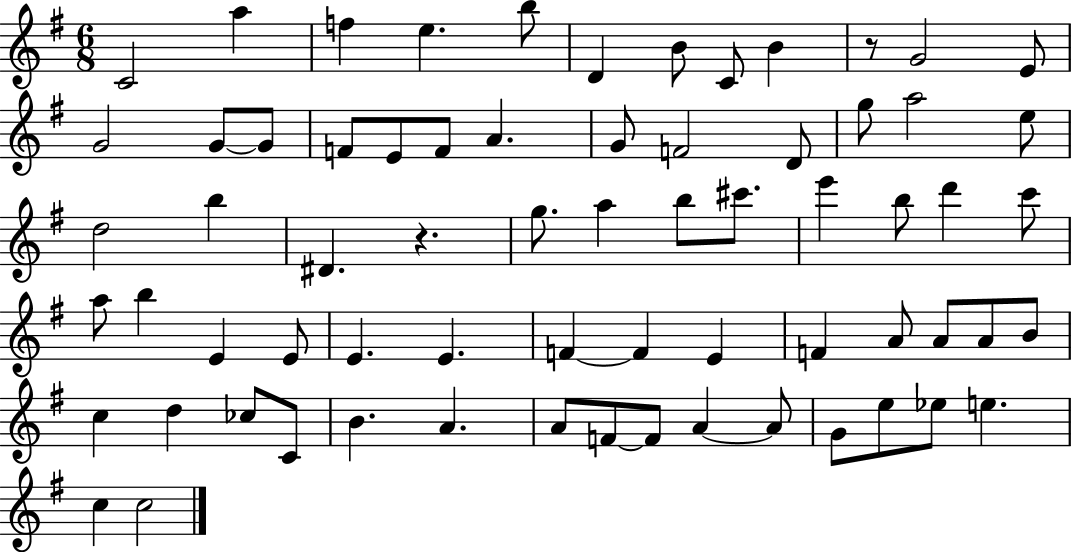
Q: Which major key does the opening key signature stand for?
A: G major